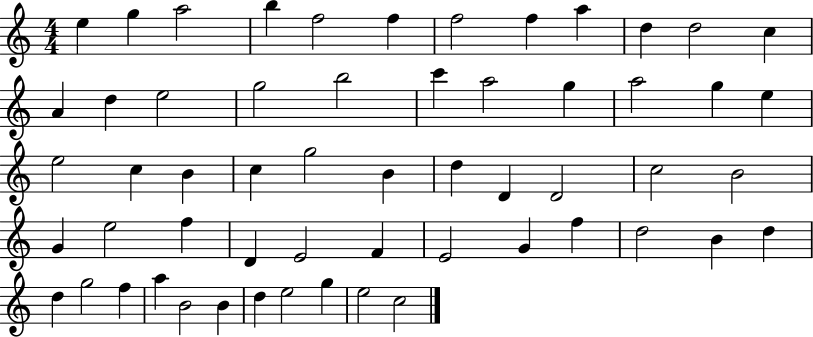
E5/q G5/q A5/h B5/q F5/h F5/q F5/h F5/q A5/q D5/q D5/h C5/q A4/q D5/q E5/h G5/h B5/h C6/q A5/h G5/q A5/h G5/q E5/q E5/h C5/q B4/q C5/q G5/h B4/q D5/q D4/q D4/h C5/h B4/h G4/q E5/h F5/q D4/q E4/h F4/q E4/h G4/q F5/q D5/h B4/q D5/q D5/q G5/h F5/q A5/q B4/h B4/q D5/q E5/h G5/q E5/h C5/h